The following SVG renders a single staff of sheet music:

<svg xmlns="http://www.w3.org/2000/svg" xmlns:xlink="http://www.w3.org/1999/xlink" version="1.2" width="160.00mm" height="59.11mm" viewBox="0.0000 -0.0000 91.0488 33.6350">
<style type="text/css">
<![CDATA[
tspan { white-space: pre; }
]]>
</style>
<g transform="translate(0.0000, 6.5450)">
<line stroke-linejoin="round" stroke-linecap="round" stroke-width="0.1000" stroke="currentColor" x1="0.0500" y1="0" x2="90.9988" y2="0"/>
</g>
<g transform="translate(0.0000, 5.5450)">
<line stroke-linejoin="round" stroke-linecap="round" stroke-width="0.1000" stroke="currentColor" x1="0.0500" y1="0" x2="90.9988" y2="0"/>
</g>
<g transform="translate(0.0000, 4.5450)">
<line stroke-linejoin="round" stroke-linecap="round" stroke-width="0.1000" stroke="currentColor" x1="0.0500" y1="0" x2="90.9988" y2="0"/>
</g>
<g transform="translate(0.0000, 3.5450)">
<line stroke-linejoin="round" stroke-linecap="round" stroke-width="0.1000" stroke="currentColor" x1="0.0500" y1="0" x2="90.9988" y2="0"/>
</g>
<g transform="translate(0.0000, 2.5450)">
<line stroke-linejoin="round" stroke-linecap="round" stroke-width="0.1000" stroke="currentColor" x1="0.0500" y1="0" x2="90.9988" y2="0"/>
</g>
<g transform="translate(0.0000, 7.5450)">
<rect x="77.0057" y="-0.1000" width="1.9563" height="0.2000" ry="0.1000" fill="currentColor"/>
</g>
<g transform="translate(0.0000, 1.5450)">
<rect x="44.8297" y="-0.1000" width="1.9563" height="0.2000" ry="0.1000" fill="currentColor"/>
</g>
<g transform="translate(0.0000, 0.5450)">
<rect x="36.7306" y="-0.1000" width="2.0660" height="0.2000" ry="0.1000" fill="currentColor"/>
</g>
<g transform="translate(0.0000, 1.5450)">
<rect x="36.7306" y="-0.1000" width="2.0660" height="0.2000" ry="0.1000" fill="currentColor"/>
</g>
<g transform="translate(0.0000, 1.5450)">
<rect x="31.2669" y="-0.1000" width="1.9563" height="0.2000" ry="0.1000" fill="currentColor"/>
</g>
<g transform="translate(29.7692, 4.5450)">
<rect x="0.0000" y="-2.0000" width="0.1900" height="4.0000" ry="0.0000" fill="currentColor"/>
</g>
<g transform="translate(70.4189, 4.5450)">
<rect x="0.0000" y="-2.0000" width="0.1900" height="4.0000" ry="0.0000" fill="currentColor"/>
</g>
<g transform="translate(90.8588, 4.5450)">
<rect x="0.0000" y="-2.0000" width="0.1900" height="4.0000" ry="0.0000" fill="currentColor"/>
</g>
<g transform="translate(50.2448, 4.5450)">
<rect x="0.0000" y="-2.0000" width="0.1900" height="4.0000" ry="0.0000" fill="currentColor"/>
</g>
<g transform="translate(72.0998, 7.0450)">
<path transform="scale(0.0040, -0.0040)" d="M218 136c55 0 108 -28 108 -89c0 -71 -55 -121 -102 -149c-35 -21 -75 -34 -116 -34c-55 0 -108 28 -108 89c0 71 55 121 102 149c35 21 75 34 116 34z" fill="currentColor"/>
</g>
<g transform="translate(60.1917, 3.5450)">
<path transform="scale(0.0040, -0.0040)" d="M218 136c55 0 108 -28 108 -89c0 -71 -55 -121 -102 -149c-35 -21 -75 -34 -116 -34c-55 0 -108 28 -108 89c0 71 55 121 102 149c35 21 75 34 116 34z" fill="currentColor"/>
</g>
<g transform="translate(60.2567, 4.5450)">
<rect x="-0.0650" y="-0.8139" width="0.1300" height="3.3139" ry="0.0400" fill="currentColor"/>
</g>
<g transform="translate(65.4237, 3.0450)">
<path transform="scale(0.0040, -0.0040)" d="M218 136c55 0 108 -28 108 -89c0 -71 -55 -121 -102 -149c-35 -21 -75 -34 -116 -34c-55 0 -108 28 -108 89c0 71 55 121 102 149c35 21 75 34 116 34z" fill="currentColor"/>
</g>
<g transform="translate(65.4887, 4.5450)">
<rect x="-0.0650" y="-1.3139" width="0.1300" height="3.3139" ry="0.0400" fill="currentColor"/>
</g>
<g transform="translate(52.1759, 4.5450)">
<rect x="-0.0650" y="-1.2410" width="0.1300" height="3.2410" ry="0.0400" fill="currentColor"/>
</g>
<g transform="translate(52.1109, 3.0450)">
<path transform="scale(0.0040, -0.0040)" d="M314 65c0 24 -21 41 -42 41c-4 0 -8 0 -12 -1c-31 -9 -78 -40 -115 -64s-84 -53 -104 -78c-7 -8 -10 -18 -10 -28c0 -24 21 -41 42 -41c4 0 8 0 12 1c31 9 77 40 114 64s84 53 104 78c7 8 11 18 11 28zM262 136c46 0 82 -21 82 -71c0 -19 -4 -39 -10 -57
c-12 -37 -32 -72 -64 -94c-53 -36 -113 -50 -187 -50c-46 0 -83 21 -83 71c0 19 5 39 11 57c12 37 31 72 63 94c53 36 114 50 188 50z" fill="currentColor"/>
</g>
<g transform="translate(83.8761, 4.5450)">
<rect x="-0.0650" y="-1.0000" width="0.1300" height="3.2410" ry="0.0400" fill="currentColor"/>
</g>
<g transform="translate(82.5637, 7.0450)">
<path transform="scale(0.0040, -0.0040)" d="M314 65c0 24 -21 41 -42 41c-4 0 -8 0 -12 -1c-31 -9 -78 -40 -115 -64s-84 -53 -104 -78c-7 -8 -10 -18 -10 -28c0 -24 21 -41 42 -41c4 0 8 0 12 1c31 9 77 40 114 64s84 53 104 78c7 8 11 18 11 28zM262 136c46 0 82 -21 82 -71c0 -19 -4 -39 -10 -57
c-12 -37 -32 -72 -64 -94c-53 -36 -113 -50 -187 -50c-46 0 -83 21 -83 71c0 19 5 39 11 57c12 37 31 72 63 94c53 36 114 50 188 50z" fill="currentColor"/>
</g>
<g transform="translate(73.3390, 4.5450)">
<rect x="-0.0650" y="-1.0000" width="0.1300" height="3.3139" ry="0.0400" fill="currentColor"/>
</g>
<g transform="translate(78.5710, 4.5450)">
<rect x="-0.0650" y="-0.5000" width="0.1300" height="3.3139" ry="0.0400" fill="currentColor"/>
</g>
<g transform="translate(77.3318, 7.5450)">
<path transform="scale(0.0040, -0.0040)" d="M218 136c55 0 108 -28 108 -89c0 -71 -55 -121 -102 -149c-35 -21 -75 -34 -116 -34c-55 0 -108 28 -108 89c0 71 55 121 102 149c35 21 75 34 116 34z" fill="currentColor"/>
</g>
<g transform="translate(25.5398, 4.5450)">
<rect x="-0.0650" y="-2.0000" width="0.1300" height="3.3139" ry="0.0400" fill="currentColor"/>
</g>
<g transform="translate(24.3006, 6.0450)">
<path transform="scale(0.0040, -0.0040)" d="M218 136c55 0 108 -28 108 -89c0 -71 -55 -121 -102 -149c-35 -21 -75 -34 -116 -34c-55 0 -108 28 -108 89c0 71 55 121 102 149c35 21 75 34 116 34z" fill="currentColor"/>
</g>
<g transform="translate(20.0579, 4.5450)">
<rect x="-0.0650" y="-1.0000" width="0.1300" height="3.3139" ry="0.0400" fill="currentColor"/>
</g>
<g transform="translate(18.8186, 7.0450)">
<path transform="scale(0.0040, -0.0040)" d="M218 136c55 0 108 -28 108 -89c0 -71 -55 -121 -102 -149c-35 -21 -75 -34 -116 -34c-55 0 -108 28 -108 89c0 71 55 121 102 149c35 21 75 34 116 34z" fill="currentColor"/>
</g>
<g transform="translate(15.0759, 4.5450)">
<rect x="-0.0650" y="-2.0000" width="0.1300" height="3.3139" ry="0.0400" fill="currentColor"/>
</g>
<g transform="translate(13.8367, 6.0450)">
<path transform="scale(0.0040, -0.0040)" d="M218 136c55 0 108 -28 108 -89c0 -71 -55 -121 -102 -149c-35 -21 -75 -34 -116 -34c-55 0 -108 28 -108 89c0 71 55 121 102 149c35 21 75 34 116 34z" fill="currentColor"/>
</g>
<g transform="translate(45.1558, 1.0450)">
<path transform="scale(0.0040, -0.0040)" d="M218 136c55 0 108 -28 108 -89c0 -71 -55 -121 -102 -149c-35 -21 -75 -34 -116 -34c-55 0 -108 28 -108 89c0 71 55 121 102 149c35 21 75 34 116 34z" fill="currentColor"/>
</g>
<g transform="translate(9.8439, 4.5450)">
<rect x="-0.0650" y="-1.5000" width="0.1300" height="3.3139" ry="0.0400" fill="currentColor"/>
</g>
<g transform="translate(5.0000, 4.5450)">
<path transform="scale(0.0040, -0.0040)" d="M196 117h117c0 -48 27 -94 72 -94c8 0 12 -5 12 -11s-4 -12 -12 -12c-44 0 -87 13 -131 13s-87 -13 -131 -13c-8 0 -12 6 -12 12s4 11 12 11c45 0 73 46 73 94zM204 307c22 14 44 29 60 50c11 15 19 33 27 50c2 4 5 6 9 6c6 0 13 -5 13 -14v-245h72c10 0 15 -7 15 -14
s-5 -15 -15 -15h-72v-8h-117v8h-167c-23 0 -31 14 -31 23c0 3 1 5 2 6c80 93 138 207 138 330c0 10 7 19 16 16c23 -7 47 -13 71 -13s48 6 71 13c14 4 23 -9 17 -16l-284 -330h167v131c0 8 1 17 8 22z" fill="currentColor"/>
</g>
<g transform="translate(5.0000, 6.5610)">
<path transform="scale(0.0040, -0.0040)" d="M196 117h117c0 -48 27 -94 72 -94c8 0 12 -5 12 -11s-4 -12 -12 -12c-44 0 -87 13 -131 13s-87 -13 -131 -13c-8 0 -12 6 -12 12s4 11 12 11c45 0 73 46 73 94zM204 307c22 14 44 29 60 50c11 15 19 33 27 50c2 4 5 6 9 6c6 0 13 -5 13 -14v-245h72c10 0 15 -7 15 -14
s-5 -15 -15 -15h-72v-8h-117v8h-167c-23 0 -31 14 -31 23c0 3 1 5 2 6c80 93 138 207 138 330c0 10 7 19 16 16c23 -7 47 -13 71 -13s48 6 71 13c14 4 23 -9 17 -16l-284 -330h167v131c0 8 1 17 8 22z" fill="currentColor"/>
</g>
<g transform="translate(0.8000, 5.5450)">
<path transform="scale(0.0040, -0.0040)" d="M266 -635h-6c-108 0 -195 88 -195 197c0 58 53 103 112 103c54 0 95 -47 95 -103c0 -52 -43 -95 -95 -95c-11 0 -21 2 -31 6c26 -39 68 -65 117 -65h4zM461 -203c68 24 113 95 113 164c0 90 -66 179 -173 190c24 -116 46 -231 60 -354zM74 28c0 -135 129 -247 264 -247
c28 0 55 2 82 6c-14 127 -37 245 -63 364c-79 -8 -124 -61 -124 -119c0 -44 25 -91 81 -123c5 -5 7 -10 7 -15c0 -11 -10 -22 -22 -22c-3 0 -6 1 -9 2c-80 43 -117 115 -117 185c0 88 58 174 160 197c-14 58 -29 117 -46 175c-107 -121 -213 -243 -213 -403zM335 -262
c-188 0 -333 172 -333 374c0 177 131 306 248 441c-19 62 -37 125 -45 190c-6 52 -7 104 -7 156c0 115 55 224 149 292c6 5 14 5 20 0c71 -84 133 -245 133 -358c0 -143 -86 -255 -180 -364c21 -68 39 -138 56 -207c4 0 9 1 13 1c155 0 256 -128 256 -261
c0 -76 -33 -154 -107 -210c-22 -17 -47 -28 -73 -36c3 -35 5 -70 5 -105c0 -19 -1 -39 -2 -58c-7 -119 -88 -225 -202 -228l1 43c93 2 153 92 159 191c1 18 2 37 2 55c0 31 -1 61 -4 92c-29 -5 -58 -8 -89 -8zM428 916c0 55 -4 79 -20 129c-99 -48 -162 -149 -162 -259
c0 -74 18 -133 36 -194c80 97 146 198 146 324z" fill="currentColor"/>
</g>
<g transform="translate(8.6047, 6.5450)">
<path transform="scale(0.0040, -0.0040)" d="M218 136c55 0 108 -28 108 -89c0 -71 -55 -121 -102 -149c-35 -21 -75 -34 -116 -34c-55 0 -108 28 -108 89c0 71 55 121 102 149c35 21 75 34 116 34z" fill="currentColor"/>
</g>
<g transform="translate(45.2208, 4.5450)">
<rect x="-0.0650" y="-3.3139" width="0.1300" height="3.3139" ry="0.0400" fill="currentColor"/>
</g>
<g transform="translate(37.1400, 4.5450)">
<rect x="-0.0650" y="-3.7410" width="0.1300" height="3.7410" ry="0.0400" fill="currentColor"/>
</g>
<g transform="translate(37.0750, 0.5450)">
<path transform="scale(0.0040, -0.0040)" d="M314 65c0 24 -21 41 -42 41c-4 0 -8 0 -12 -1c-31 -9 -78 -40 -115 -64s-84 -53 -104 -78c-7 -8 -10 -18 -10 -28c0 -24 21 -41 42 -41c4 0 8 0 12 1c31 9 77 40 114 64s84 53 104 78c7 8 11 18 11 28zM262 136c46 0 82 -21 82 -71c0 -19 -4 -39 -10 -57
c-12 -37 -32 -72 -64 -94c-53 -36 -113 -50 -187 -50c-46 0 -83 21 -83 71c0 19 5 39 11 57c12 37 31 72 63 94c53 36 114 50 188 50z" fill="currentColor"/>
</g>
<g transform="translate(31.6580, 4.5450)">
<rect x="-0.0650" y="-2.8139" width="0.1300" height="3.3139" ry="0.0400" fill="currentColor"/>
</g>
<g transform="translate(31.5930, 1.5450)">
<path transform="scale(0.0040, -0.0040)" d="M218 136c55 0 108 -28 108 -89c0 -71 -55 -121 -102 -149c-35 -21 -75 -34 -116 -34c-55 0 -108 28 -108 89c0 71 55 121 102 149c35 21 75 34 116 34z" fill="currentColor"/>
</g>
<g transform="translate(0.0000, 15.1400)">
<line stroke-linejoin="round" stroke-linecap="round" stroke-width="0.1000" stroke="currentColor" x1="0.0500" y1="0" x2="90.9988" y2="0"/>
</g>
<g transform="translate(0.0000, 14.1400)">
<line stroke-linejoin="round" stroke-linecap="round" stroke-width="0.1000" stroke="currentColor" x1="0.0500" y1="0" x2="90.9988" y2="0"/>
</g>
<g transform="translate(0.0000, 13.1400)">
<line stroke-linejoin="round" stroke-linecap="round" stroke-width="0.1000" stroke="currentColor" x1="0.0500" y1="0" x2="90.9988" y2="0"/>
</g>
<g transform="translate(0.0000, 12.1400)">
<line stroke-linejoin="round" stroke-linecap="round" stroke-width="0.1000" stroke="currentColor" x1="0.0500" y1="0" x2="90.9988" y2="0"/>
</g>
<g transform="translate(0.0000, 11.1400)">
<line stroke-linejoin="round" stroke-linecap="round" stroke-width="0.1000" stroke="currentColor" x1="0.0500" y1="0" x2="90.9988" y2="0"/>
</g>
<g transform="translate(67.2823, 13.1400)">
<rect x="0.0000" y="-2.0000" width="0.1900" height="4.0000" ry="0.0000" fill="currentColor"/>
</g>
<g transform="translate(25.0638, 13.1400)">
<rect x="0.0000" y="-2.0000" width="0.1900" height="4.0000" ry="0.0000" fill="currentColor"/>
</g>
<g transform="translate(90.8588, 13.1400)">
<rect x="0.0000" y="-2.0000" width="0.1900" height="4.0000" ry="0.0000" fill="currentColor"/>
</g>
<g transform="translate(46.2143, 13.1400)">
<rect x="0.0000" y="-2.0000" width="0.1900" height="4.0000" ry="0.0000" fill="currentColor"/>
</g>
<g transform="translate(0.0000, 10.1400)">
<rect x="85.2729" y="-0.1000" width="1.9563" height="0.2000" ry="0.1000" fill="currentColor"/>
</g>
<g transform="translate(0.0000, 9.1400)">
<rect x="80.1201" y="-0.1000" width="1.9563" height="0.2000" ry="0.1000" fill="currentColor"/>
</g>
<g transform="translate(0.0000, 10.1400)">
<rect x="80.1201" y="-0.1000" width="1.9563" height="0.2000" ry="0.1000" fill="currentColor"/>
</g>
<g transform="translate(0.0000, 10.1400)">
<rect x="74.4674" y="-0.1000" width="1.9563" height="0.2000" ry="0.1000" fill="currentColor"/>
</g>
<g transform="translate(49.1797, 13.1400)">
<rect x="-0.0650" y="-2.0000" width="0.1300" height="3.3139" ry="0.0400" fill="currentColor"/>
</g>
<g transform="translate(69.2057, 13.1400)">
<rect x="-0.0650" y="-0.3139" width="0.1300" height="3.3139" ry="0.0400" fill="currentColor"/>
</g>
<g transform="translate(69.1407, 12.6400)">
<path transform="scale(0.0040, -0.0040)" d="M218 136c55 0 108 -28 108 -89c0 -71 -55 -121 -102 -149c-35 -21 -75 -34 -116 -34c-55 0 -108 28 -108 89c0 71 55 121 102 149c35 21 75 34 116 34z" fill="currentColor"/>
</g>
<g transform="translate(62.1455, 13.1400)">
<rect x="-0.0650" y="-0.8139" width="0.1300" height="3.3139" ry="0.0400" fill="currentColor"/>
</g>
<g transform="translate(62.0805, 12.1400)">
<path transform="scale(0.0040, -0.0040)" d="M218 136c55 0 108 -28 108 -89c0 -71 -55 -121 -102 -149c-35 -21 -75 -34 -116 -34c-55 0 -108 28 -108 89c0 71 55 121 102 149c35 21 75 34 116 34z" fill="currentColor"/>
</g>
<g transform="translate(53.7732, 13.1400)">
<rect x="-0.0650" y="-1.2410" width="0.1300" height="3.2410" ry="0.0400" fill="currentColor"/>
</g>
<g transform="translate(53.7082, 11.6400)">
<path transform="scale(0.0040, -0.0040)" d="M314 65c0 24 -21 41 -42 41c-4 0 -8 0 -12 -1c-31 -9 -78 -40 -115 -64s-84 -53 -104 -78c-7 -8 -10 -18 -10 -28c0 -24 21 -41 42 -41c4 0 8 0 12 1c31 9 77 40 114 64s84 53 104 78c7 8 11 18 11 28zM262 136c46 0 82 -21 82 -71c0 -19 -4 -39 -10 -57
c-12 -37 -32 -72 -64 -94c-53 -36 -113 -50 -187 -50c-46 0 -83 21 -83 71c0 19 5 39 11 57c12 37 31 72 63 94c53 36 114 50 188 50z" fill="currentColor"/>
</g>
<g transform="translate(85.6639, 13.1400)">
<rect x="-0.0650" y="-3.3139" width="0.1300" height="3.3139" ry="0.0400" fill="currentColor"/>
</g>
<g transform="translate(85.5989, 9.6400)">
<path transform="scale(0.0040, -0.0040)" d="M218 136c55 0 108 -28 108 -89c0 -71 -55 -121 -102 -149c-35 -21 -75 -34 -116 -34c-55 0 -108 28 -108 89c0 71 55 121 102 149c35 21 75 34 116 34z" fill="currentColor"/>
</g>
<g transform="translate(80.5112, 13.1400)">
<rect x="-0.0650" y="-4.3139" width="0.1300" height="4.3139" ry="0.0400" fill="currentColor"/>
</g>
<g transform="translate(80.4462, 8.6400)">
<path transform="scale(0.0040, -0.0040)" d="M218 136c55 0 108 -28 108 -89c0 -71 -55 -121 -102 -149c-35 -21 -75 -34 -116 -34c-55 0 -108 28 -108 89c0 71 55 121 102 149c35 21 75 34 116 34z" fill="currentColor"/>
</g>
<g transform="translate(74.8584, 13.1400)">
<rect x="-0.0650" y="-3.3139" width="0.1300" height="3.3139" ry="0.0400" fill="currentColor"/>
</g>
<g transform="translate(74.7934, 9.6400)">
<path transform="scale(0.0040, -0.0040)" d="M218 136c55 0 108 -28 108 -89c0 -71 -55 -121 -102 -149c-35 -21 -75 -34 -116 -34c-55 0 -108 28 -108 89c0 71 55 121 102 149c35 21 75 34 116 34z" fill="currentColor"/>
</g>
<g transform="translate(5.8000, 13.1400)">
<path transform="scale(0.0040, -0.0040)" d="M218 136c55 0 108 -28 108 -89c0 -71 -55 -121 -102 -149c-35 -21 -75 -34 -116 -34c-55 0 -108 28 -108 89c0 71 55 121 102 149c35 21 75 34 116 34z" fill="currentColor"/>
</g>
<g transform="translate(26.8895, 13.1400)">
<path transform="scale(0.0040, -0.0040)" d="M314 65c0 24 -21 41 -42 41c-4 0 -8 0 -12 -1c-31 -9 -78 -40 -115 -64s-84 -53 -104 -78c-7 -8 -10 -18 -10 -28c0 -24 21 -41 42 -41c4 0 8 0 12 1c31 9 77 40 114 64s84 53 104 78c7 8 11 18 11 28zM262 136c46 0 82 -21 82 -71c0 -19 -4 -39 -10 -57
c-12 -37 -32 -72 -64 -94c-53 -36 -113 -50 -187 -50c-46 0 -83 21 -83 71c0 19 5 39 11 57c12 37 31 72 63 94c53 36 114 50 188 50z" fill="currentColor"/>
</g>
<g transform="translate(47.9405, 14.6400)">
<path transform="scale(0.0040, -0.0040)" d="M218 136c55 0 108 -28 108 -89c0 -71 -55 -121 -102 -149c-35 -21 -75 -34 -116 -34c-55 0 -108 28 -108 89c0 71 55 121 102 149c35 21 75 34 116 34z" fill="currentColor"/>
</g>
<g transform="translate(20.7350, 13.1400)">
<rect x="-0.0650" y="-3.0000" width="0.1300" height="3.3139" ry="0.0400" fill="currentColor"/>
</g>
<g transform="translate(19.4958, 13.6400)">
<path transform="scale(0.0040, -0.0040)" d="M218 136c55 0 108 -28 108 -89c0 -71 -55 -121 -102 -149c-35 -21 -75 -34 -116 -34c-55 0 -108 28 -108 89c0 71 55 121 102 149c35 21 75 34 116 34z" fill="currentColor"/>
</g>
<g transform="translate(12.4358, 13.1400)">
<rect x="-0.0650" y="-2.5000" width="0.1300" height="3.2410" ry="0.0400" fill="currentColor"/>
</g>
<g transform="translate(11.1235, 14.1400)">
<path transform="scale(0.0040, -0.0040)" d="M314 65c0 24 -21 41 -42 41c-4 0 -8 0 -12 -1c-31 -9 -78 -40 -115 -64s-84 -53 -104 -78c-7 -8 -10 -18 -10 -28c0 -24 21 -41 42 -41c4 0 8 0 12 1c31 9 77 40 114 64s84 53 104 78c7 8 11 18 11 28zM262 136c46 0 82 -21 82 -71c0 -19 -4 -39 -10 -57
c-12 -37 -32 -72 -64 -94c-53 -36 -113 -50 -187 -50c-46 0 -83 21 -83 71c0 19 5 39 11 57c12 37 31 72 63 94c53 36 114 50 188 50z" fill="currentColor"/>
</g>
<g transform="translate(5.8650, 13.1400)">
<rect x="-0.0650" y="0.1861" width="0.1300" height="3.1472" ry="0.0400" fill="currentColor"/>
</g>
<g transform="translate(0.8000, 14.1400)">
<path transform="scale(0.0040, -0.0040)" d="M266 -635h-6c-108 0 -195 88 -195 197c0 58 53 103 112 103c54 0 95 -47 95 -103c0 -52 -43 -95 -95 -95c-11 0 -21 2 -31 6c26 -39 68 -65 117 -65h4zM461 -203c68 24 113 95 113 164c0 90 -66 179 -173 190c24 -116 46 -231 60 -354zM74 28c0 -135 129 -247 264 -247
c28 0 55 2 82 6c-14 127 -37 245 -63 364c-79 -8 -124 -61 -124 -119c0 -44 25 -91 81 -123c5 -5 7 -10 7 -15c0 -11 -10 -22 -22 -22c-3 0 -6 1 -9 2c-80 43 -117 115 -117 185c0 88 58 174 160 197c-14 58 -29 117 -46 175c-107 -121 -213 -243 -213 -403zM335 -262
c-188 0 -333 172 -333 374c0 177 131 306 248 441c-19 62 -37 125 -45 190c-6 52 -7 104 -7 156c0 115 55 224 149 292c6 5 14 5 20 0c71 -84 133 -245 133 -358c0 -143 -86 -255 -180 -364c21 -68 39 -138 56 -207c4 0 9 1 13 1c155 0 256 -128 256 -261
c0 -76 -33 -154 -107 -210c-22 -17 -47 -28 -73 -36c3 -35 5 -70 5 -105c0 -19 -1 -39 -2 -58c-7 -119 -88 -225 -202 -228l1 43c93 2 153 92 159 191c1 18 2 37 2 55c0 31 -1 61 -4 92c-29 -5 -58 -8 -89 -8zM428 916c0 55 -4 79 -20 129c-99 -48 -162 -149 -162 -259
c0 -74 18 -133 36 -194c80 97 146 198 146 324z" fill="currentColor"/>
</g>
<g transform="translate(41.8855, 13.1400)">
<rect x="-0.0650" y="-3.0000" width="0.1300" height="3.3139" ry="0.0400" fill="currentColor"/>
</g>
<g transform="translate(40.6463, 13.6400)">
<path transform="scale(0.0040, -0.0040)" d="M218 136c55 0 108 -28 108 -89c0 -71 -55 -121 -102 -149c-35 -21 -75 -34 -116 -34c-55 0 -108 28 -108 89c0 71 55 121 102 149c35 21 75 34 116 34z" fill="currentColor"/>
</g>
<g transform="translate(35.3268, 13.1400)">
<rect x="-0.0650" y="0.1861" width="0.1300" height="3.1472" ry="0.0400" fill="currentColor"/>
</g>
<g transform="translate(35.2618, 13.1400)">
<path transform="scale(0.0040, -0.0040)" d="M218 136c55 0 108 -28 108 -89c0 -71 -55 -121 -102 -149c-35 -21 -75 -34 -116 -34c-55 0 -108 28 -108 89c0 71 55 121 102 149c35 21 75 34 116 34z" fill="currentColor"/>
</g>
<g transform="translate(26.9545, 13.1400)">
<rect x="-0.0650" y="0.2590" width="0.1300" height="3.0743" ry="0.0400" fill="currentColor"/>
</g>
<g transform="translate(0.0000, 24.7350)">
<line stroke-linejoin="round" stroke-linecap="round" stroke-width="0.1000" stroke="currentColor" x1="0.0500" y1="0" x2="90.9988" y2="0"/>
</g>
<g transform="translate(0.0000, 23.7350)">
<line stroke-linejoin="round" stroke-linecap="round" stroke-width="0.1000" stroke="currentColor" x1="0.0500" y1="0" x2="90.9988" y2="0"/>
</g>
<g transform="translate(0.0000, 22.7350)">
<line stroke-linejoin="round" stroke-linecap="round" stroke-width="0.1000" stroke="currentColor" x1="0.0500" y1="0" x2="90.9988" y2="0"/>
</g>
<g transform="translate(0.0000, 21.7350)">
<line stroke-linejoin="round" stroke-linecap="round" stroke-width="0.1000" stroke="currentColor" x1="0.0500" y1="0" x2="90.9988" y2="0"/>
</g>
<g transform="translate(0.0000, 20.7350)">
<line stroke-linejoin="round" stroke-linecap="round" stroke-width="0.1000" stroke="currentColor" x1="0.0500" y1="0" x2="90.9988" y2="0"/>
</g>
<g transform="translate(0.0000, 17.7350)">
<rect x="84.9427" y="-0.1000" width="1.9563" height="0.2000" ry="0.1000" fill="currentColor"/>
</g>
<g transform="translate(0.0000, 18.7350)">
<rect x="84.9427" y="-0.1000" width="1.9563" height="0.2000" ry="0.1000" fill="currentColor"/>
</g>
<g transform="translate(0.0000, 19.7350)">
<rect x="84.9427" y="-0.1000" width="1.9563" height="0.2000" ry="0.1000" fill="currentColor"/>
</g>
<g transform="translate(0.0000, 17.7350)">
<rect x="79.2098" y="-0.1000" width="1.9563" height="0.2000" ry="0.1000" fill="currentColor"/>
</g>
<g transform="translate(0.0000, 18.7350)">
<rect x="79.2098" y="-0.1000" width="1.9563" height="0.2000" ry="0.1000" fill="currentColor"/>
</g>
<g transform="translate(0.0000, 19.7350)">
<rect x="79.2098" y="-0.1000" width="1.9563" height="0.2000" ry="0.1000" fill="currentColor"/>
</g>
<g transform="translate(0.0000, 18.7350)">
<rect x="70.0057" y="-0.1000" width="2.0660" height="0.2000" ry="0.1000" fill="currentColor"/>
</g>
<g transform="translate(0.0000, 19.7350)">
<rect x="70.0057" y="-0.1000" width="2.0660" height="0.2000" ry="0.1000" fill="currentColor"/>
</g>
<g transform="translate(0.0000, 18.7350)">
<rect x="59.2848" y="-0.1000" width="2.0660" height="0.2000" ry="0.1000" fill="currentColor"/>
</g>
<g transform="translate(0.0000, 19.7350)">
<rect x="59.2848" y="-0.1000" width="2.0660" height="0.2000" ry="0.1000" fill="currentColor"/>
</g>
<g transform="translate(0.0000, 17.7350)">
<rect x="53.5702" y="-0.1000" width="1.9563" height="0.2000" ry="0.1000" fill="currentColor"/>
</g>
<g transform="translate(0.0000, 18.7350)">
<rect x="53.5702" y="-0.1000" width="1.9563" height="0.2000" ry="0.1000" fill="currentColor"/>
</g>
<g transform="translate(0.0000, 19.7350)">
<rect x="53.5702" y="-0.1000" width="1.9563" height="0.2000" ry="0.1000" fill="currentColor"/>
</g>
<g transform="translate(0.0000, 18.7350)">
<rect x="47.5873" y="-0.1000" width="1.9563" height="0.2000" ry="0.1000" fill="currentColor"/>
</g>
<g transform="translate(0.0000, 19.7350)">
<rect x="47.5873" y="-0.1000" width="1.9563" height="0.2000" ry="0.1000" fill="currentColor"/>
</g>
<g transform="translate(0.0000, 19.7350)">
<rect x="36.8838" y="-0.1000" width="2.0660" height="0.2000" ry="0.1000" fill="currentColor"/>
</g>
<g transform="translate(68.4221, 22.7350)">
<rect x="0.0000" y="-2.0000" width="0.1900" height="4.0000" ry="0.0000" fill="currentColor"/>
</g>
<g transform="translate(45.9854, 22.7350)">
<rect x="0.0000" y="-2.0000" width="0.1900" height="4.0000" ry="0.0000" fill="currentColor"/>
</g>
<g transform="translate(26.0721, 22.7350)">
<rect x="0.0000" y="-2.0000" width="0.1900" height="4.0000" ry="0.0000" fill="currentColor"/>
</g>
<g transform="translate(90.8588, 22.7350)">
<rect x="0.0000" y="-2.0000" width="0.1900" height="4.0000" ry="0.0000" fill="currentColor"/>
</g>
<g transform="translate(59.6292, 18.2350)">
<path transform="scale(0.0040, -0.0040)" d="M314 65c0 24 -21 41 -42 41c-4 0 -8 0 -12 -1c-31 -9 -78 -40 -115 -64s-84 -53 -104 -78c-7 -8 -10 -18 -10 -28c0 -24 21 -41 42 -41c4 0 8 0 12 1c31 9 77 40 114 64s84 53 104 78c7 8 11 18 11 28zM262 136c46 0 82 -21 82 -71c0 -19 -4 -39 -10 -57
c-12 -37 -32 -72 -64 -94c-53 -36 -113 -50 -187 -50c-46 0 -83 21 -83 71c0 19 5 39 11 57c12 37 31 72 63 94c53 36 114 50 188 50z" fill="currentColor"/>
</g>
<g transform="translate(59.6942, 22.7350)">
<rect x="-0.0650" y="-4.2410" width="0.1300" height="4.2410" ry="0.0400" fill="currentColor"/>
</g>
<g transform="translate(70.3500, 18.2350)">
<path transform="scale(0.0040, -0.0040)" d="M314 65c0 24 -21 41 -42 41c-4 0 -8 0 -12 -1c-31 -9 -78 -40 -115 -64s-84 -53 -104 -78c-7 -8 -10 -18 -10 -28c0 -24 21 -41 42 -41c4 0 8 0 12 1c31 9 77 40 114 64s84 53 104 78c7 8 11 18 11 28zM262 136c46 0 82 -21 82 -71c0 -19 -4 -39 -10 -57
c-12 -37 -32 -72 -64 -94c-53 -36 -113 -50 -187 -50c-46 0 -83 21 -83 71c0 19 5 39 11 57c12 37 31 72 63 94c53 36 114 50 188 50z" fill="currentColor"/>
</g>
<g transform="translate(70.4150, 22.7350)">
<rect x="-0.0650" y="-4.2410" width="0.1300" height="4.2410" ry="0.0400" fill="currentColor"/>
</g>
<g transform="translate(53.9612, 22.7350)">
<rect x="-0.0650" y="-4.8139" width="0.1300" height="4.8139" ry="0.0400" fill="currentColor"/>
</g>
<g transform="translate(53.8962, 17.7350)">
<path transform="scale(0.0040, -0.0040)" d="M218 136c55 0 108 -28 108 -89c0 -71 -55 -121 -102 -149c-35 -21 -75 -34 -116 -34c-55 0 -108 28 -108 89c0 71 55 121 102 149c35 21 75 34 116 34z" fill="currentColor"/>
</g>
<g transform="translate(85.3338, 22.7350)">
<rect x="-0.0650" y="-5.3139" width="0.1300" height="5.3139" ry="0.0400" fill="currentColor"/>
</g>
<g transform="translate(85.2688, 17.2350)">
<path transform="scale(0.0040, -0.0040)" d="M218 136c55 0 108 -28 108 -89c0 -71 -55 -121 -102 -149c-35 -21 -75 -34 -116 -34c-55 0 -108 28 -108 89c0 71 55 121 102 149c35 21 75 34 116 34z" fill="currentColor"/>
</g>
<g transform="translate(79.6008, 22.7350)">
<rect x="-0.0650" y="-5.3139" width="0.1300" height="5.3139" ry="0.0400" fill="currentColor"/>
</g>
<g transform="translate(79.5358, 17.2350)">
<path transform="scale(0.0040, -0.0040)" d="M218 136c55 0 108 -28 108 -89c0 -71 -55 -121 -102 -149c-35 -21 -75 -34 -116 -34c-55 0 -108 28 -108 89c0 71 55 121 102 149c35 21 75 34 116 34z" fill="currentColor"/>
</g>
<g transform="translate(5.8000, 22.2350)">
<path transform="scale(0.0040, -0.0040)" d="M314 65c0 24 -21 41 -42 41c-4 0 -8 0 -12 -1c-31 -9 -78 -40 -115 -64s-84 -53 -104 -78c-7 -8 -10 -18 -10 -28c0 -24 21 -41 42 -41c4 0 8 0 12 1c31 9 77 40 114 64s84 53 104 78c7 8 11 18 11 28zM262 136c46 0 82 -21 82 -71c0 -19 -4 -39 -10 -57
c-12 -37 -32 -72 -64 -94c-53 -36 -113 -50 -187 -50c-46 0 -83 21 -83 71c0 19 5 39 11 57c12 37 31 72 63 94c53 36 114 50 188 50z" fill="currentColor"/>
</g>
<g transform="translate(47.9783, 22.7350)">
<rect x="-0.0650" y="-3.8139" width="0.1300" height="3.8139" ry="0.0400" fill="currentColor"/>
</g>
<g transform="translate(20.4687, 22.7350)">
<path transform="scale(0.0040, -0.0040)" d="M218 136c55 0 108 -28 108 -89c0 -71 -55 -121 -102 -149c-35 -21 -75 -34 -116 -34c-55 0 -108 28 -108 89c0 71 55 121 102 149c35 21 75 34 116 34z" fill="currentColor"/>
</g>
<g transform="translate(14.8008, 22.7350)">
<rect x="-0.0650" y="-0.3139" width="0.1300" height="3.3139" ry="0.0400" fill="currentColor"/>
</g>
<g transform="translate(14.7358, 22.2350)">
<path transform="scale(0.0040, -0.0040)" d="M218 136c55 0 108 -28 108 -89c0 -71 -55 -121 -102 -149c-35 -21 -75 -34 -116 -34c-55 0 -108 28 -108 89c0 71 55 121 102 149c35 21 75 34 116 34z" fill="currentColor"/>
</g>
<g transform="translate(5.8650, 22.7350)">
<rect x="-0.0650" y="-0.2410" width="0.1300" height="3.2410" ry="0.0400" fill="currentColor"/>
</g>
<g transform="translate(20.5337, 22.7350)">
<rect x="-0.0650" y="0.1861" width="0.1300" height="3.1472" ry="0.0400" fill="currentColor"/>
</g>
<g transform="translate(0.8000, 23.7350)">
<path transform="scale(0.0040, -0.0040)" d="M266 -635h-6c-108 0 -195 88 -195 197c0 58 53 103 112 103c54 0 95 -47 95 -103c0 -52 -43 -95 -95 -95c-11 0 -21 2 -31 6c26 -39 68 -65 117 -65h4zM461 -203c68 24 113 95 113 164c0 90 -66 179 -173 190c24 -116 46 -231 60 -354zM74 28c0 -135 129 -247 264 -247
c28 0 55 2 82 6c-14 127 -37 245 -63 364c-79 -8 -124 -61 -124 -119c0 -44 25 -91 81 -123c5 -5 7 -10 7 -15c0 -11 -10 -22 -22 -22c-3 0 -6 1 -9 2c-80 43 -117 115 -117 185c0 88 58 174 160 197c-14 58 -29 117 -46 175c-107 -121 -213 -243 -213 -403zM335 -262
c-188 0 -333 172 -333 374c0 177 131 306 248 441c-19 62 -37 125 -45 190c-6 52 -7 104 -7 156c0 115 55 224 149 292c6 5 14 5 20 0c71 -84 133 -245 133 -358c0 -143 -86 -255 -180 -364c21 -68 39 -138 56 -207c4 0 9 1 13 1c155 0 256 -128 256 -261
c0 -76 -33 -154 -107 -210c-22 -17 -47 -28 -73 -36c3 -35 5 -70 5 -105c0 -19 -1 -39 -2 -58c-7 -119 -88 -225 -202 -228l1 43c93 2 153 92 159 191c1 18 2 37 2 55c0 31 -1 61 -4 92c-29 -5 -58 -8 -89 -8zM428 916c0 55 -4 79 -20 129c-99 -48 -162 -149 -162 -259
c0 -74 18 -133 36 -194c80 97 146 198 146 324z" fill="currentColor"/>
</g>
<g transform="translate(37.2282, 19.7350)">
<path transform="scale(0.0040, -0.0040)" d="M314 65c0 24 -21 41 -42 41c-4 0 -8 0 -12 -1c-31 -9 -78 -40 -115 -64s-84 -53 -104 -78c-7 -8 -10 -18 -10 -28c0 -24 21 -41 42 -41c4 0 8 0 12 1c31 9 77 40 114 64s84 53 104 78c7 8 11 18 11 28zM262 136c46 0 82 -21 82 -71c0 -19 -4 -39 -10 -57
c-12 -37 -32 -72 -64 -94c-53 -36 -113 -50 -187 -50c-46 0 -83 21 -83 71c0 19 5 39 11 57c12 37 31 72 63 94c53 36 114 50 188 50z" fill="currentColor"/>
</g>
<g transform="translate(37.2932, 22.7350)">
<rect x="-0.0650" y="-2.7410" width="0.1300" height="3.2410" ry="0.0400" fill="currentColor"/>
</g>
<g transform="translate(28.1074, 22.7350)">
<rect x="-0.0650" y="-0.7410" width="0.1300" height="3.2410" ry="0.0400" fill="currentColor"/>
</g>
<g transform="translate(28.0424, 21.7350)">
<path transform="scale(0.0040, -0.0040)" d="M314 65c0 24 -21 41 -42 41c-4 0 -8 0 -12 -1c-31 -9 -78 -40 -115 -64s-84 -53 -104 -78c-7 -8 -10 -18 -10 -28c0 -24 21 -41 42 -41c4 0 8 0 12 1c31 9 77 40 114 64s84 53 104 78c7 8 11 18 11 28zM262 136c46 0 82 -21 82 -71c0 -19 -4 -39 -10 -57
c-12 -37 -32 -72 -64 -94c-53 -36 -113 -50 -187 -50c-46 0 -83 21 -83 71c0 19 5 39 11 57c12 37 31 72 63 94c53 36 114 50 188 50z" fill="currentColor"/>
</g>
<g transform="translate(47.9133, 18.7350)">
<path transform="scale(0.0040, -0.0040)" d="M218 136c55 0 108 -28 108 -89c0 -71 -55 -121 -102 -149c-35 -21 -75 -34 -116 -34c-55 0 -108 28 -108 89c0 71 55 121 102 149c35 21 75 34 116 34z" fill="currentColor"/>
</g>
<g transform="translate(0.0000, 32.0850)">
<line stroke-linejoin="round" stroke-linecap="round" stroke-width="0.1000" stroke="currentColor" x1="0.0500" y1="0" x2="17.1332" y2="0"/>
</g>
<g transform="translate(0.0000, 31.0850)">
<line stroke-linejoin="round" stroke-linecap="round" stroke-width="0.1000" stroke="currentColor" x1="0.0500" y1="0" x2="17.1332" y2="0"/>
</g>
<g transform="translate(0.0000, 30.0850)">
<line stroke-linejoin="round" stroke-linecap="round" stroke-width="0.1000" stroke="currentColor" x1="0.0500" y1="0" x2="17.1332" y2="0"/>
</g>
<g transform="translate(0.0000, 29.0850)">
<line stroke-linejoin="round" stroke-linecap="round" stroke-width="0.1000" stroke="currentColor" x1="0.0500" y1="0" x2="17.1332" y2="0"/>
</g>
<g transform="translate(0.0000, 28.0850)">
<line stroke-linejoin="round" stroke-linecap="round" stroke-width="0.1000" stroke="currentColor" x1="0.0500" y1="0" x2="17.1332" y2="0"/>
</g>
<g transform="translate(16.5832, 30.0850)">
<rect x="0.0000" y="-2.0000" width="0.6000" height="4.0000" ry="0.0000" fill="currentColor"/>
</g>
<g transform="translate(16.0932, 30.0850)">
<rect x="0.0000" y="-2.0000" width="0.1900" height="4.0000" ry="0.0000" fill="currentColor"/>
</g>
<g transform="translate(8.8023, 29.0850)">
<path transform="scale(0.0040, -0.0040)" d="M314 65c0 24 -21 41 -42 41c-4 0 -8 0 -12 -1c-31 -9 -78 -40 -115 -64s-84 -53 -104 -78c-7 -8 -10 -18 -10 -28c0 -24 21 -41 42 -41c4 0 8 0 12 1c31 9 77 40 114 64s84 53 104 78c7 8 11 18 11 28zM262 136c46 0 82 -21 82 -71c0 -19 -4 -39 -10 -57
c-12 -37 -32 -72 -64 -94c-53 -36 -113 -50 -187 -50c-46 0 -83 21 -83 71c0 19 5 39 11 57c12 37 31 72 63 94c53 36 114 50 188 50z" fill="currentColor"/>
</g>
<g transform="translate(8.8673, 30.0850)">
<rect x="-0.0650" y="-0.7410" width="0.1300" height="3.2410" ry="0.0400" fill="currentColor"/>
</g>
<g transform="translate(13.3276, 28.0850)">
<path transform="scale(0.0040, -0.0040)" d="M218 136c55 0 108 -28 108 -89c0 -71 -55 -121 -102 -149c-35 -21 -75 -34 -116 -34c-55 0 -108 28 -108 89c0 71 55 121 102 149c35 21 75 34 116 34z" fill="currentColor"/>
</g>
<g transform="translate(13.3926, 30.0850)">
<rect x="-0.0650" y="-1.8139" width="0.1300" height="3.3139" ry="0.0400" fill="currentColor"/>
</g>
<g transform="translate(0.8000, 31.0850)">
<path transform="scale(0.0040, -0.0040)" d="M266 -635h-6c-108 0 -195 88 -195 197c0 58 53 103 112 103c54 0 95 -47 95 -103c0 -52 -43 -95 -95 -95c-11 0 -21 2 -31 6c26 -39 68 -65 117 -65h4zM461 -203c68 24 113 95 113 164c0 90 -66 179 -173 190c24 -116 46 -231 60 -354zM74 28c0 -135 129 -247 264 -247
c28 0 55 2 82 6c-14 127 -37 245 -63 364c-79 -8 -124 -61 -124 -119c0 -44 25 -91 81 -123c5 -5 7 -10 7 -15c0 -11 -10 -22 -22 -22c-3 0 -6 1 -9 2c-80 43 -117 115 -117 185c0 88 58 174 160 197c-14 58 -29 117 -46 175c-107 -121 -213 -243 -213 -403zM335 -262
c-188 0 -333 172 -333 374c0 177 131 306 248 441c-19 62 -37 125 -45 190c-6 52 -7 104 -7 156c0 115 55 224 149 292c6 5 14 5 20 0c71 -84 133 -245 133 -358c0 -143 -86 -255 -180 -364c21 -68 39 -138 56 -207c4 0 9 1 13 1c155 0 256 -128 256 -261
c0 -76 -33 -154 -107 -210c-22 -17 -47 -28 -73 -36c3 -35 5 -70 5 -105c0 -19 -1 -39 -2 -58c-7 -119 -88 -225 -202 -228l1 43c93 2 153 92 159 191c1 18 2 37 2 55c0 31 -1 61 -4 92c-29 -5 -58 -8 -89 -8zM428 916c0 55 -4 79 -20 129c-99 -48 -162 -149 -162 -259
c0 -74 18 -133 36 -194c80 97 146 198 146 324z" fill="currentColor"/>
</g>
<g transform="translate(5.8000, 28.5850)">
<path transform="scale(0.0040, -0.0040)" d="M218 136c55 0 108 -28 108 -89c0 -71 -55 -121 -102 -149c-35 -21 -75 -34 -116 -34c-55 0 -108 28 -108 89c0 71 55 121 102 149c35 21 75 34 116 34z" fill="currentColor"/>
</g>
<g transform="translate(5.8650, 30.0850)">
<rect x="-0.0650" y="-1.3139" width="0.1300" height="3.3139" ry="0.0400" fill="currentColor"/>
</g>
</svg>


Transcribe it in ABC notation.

X:1
T:
M:4/4
L:1/8
K:C
E2 F2 D2 F2 | a2 c'4 b2 | e4 d2 e2 | D2 C2 D4 |
B2 G4 A2 | B4 B2 A2 | F2 e4 d2 | c2 b2 d'2 b2 |
c4 c2 B2 | d4 a4 | c'2 e'2 d'4 | d'4 f'2 f'2 |
e2 d4 f2 |]